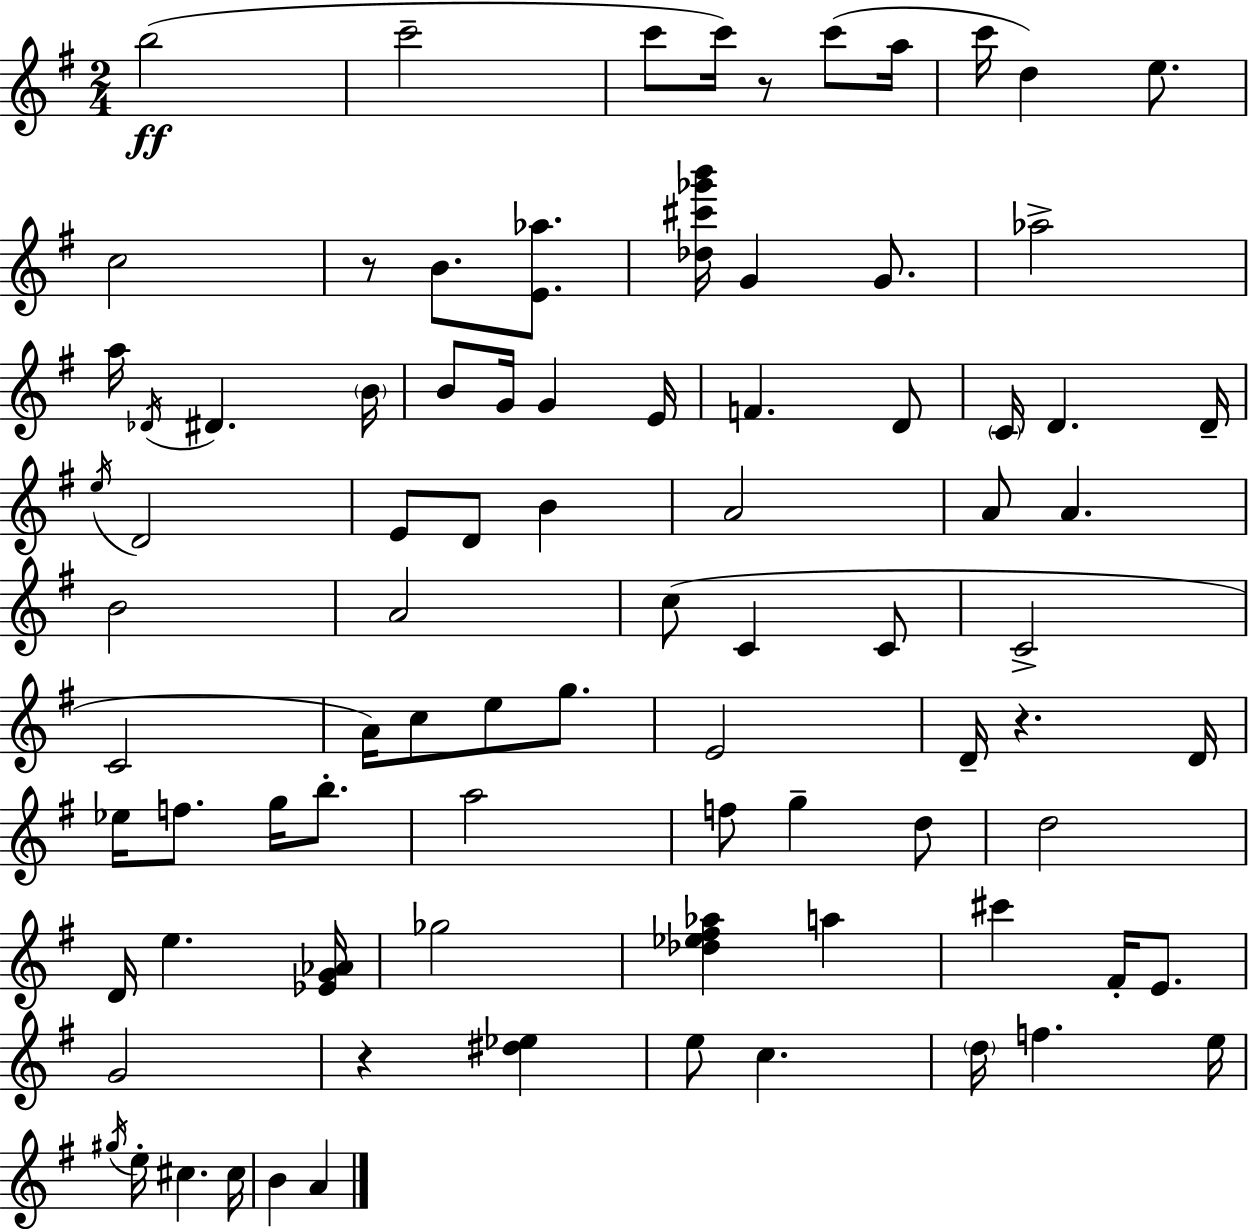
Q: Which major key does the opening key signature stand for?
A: G major